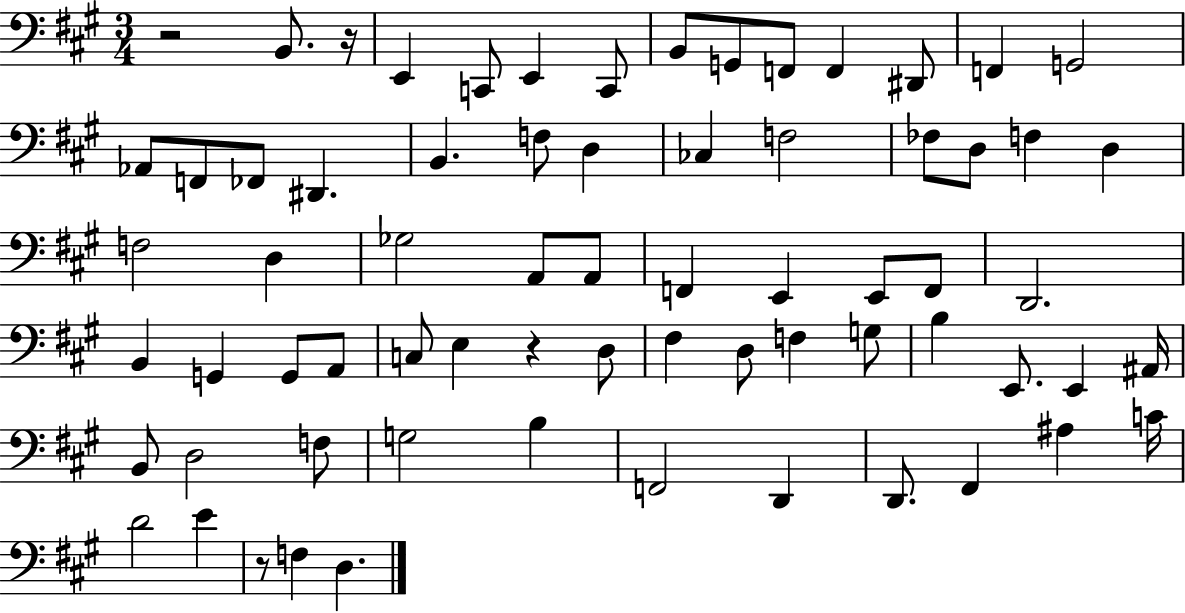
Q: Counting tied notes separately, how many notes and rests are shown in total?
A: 69